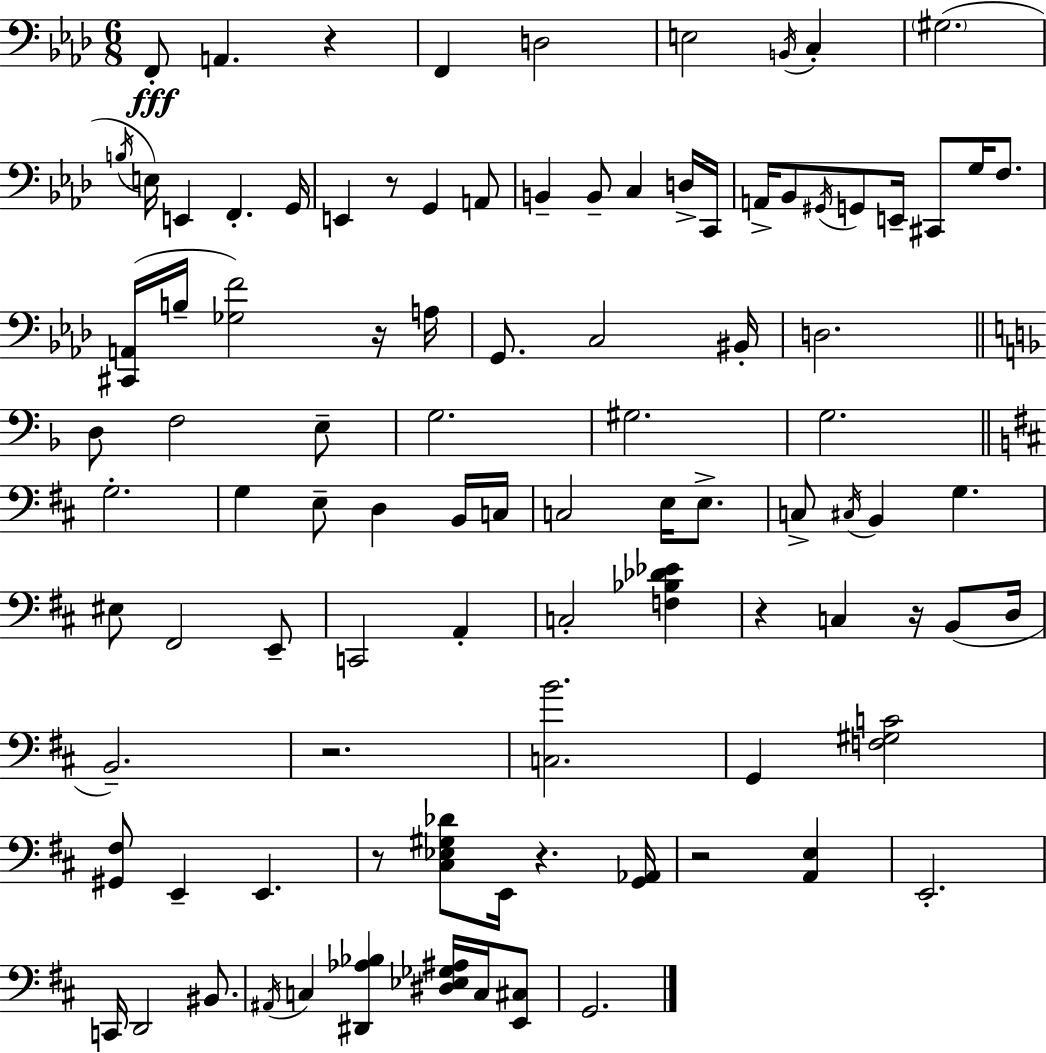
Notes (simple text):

F2/e A2/q. R/q F2/q D3/h E3/h {B2/s} C3/q G#3/h. {B3/s} E3/s E2/q F2/q. G2/s E2/q R/e G2/q A2/e B2/q B2/e C3/q D3/s C2/s A2/s Bb2/e {G#2/s} G2/e E2/s C#2/e G3/s F3/e. [C#2,A2]/s B3/s [Gb3,F4]/h R/s A3/s G2/e. C3/h B#2/s D3/h. D3/e F3/h E3/e G3/h. G#3/h. G3/h. G3/h. G3/q E3/e D3/q B2/s C3/s C3/h E3/s E3/e. C3/e {C#3/s} B2/q G3/q. E#3/e F#2/h E2/e C2/h A2/q C3/h [F3,Bb3,Db4,Eb4]/q R/q C3/q R/s B2/e D3/s B2/h. R/h. [C3,B4]/h. G2/q [F3,G#3,C4]/h [G#2,F#3]/e E2/q E2/q. R/e [C#3,Eb3,G#3,Db4]/e E2/s R/q. [G2,Ab2]/s R/h [A2,E3]/q E2/h. C2/s D2/h B#2/e. {A#2/s} C3/q [D#2,Ab3,Bb3]/q [D#3,Eb3,Gb3,A#3]/s C3/s [E2,C#3]/e G2/h.